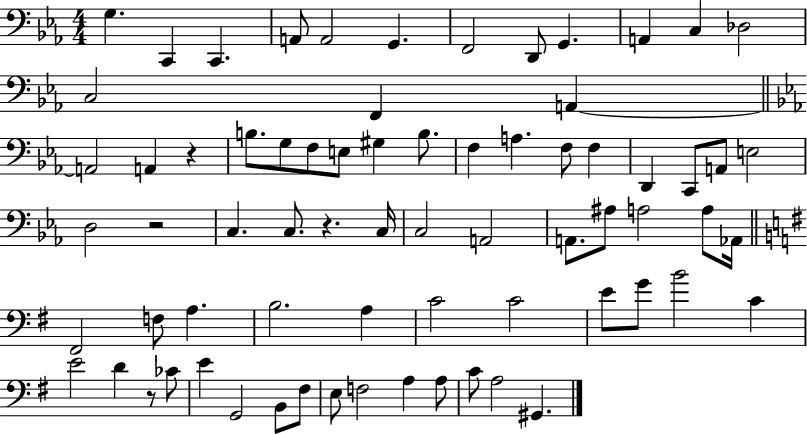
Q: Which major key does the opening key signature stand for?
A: Eb major